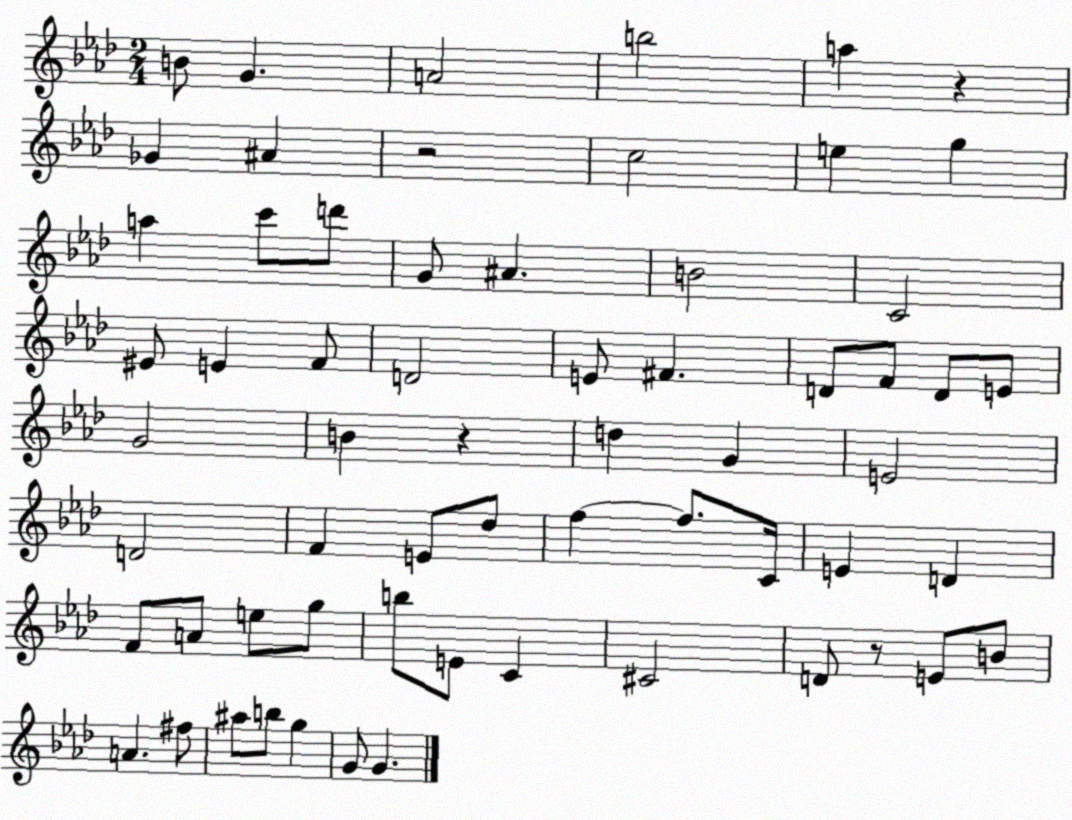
X:1
T:
M:2/4
L:1/8
K:Ab
=B G3 | =A4 | =b4 | =a2 z2 |
_G2 ^A2 | z4 | c4 | =e2 g2 |
=a2 c' =d' | G ^A3 | =B4 | C4 |
^E =E2 F | =D4 | =E ^F3 | =D F =D =E |
G4 | =B2 z2 | =d2 G2 | =E4 |
=D4 | F2 =E d | f2- f3/2 C/2 | =E2 =D2 |
F =A =e g | =b =E C2 | ^C4 | =D z =E =B |
=A3 ^f | ^a =b g2 | G G3 |]